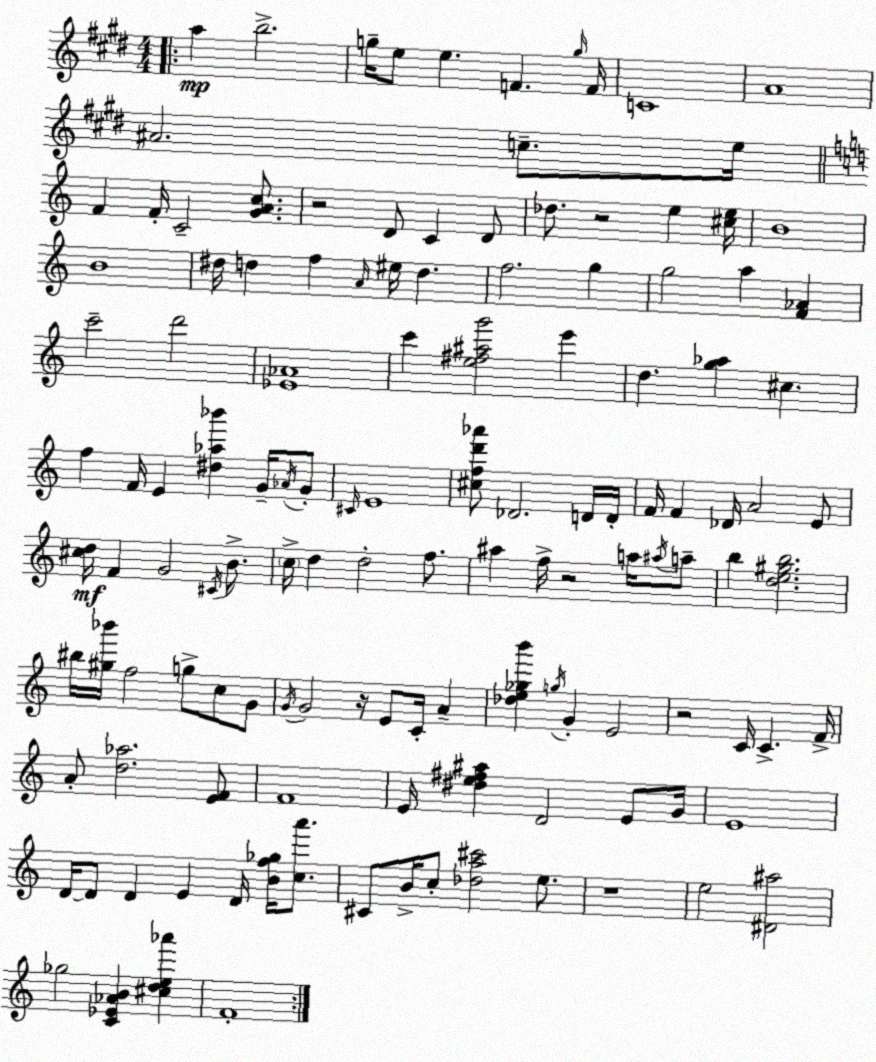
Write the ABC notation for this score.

X:1
T:
M:4/4
L:1/8
K:E
|: !mp!a2 !accent!b6 | !tenuto!=g/2 e e3 =F3 {=g/2} =F/2 | =C8 | A8 |
^A6 !tenuto!=c3/2 e/2 ||
K:C
F2 .F/2 !tenuto!C4 [GAc]3/2 | z4 D C2 D | _d3/2 z4 e2 [^ce]/2 | B8 |
B8 | ^d/2 =d2 f2 {A/2} ^e/2 =d3 | f6 g2 | g4 a2 [F_A]2 |
!tenuto!c'4 d'4 | [_E_A]8 | c'2 [e^f^ag']4 e'2 | d3 [g_a]2 ^c3 |
f2 F/2 E2 [^d_a_b']2 !tenuto!G/2 {/_A/2} .G | {^C/2} E8 | [^cfd'_a'] _D6 =D/2 .=D/2 | F/2 F2 _D/2 A4 E |
!mf![^cd]/2 F2 G4 {/^C/2} !accent!B3/2 | !accent!c/2 d2 .d4 f3/2 | ^a2 !accent!f/2 z4 =a/2 {/^a/2} !tenuto!=a | b2 [de^gb]6 |
^b/2 [^g_b']/2 f4 !accent!=g c =G | {/G/2} G4 z/2 E .C/2 !tenuto!A2 | [_de_gb']2 {/=g/2} .=G2 E4 | z4 C/2 !accent!C3 !accent!F/2 |
.A [d_a]6 [EF] | F8 | E/2 [^de^f^a]2 =D4 E G/2 | E8 |
D/2- D D2 E2 D/2 [Bf_g]/2 [ca']3/2 | ^C !accent!B/2 .=c [_da^c']4 e3/2 | z8 | e4 [^D^a]4 |
_g4 [C_E_AB]2 [^cd=e_a']2 | .F8 :|